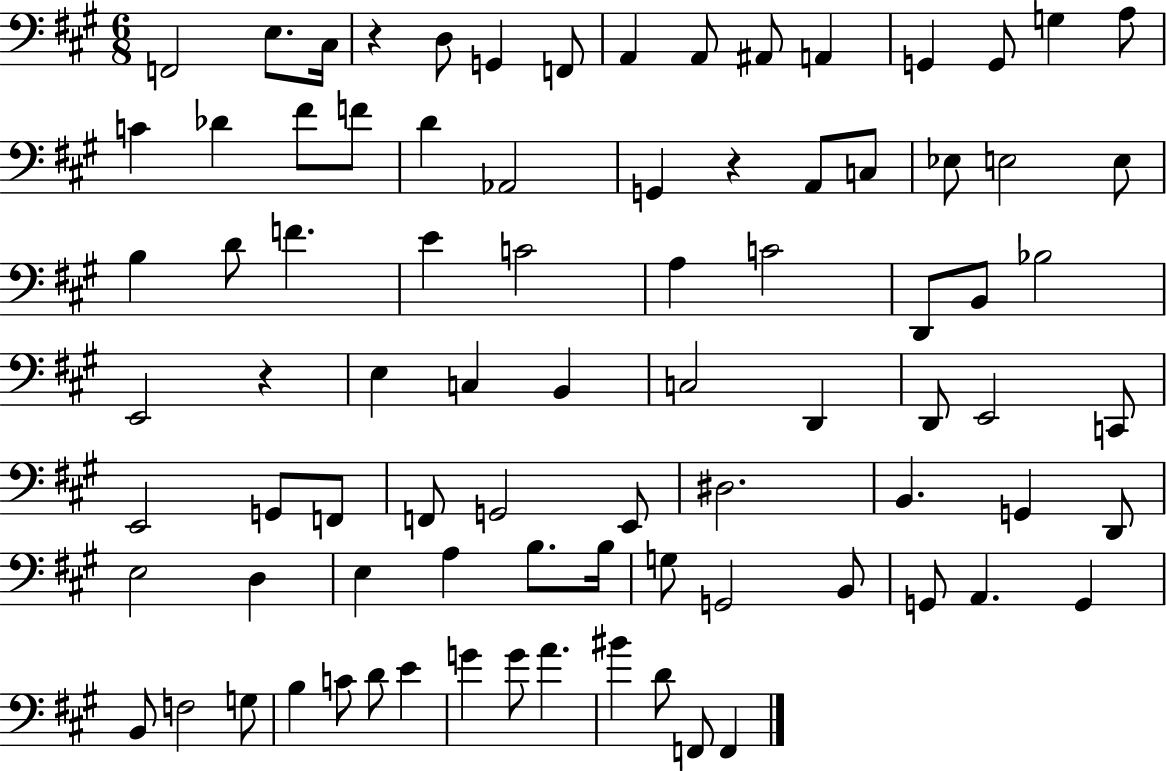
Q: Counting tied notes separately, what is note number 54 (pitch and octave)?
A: G2